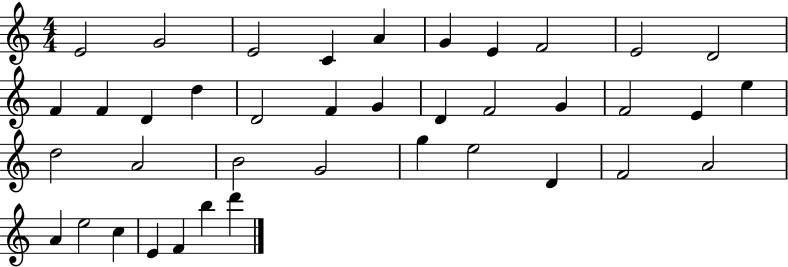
{
  \clef treble
  \numericTimeSignature
  \time 4/4
  \key c \major
  e'2 g'2 | e'2 c'4 a'4 | g'4 e'4 f'2 | e'2 d'2 | \break f'4 f'4 d'4 d''4 | d'2 f'4 g'4 | d'4 f'2 g'4 | f'2 e'4 e''4 | \break d''2 a'2 | b'2 g'2 | g''4 e''2 d'4 | f'2 a'2 | \break a'4 e''2 c''4 | e'4 f'4 b''4 d'''4 | \bar "|."
}